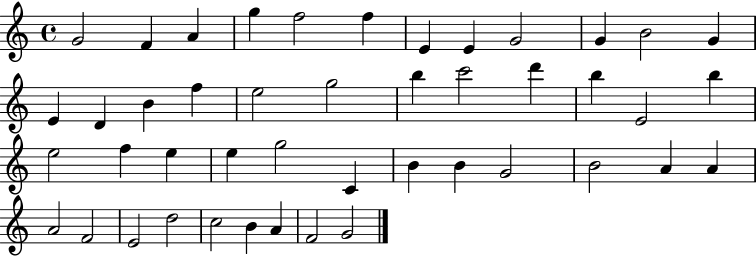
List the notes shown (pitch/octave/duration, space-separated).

G4/h F4/q A4/q G5/q F5/h F5/q E4/q E4/q G4/h G4/q B4/h G4/q E4/q D4/q B4/q F5/q E5/h G5/h B5/q C6/h D6/q B5/q E4/h B5/q E5/h F5/q E5/q E5/q G5/h C4/q B4/q B4/q G4/h B4/h A4/q A4/q A4/h F4/h E4/h D5/h C5/h B4/q A4/q F4/h G4/h